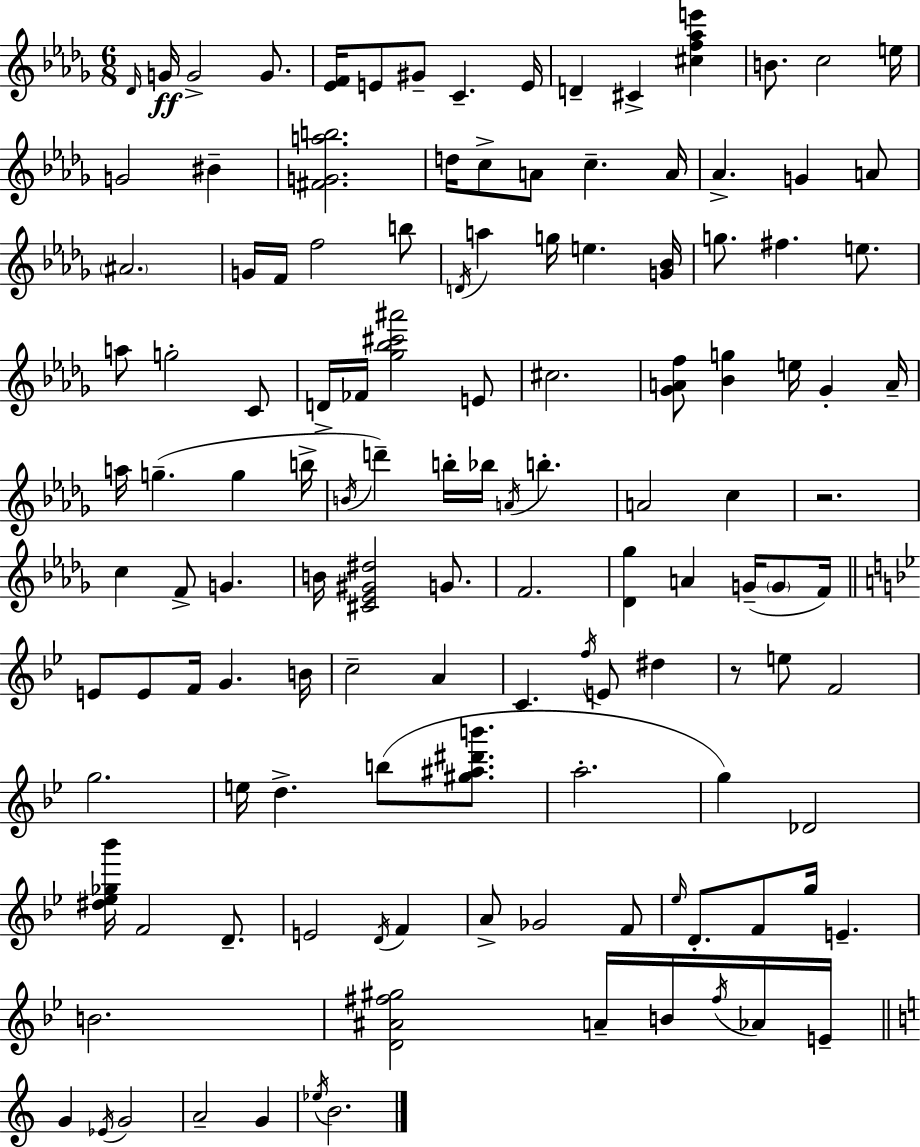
{Db4/s} G4/s G4/h G4/e. [Eb4,F4]/s E4/e G#4/e C4/q. E4/s D4/q C#4/q [C#5,F5,Ab5,E6]/q B4/e. C5/h E5/s G4/h B#4/q [F#4,G4,A5,B5]/h. D5/s C5/e A4/e C5/q. A4/s Ab4/q. G4/q A4/e A#4/h. G4/s F4/s F5/h B5/e {D4/s} A5/q G5/s E5/q. [G4,Bb4]/s G5/e. F#5/q. E5/e. A5/e G5/h C4/e D4/s Fb4/s [Gb5,Bb5,C#6,A#6]/h E4/e C#5/h. [Gb4,A4,F5]/e [Bb4,G5]/q E5/s Gb4/q A4/s A5/s G5/q. G5/q B5/s {B4/s} D6/q B5/s Bb5/s {A4/s} B5/q. A4/h C5/q R/h. C5/q F4/e G4/q. B4/s [C#4,Eb4,G#4,D#5]/h G4/e. F4/h. [Db4,Gb5]/q A4/q G4/s G4/e F4/s E4/e E4/e F4/s G4/q. B4/s C5/h A4/q C4/q. {F5/s} E4/e D#5/q R/e E5/e F4/h G5/h. E5/s D5/q. B5/e [G#5,A#5,D#6,B6]/e. A5/h. G5/q Db4/h [D#5,Eb5,Gb5,Bb6]/s F4/h D4/e. E4/h {D4/s} F4/q A4/e Gb4/h F4/e {Eb5/s} D4/e. F4/e G5/s E4/q. B4/h. [D4,A#4,F#5,G#5]/h A4/s B4/s {F#5/s} Ab4/s E4/s G4/q {Eb4/s} G4/h A4/h G4/q {Eb5/s} B4/h.